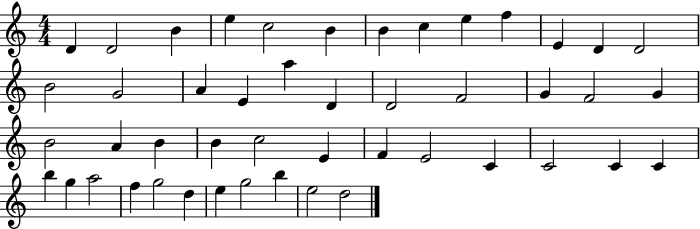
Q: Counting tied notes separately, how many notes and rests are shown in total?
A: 47